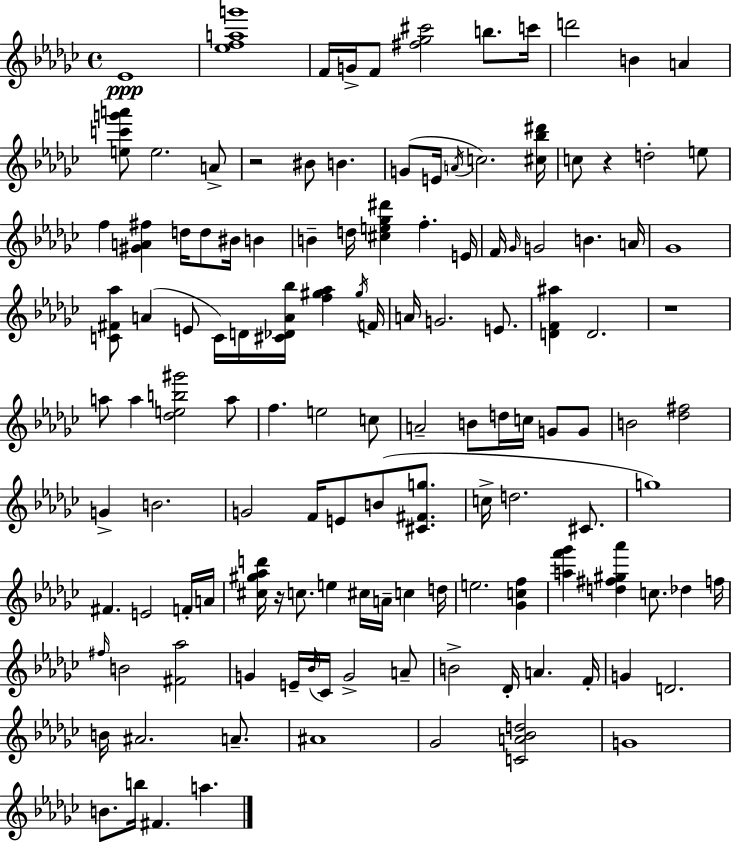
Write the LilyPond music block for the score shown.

{
  \clef treble
  \time 4/4
  \defaultTimeSignature
  \key ees \minor
  ees'1\ppp | <ees'' f'' a'' g'''>1 | f'16 g'16-> f'8 <fis'' ges'' cis'''>2 b''8. c'''16 | d'''2 b'4 a'4 | \break <e'' c''' g''' a'''>8 e''2. a'8-> | r2 bis'8 b'4. | g'8( e'16 \acciaccatura { a'16 }) c''2. <cis'' bes'' dis'''>16 | c''8 r4 d''2-. e''8 | \break f''4 <gis' a' fis''>4 d''16 d''8 bis'16 b'4 | b'4-- d''16 <cis'' e'' ges'' dis'''>4 f''4.-. e'16 | f'16 \grace { ges'16 } g'2 b'4. a'16 | ges'1 | \break <c' fis' aes''>8 a'4( e'8 c'16) d'16 <cis' des' a' bes''>16 <f'' gis'' aes''>4 \acciaccatura { gis''16 } f'16 | a'16 g'2. e'8. | <d' f' ais''>4 d'2. | r1 | \break a''8 a''4 <des'' e'' b'' gis'''>2 a''8 | f''4. e''2 c''8 | a'2-- b'8 d''16 c''16 g'8 g'8 | b'2 <des'' fis''>2 | \break g'4-> b'2. | g'2 f'16 e'8 b'8( <cis' fis' g''>8. | c''16-> d''2. cis'8. | g''1) | \break fis'4. e'2 f'16-. a'16 | <cis'' gis'' aes'' d'''>16 r16 c''8. e''4 cis''16 a'16-- c''4 d''16 | e''2. <ges' c'' f''>4 | <a'' f''' ges'''>4 <d'' fis'' gis'' aes'''>4 c''8. des''4 f''16 | \break \grace { fis''16 } b'2 <fis' aes''>2 | g'4 e'16-- \acciaccatura { bes'16 } ces'16 g'2-> a'8-- | b'2-> des'16-. a'4. f'16-. | g'4 d'2. | \break b'16 ais'2. a'8.-- | ais'1 | ges'2 <c' a' bes' d''>2 | g'1 | \break b'8. b''16 fis'4. a''4. | \bar "|."
}